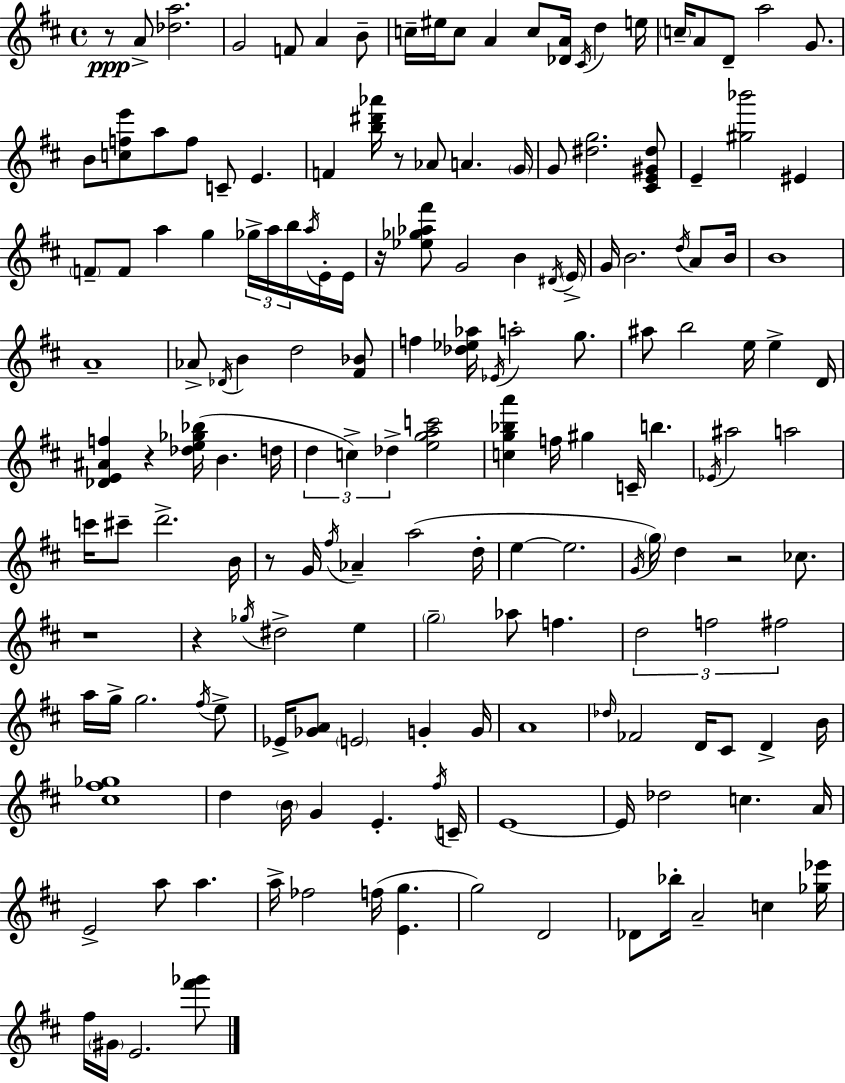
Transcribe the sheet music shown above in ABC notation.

X:1
T:
M:C
L:1/8
K:D
!ppp!z !accent!A [_da]6 | G4 =F A2 !tenuto!B | !tenuto!=c/2 ^e/2 =c A2 =c [_DA]/2 {/^C/2} =d2 =e/2 | !tenuto!=c/2 A !tenuto!D a4 G3/2 |
B [=c=fe'] a =f !tenuto!=C E3 | =F2 [b^d'_a']/2 z _A =A3 G/2 | G [^dg]6 [CE^G^d] | !tenuto!E2 [^g_b']4 ^E2 |
!tenuto!=F =F a2 g2 (3!accent!_g/2 a/2 b/2 {/a/2} .E/2 E/2 | z/2 [_e_g_af'] =G4 B2 {/^D/2} !accent!=E/2 | G/2 B6 {/d/2} A B/2 | B8 |
!tenuto!A8 | !accent!_A {/_D/2} B2 =d4 [F_B] | =f2 [_d_e_a]/2 {/_E/2} .=a4 g3/2 | ^a b4 e/2 !accent!e2 D/2 |
[_DE^A=f]2 z2 ([_de_g_b]/2 =B3 =d/2 | (3d2 !accent!=c2) !accent!_d2 [ega=c']4 | [=cg_ba']2 =f/2 ^g2 !tenuto!=C/2 =b3 | {/_E/2} ^a4 =a4 |
=c'/2 !tenuto!^c' !accent!d'6 B/2 | z G/2 {/f/2} !tenuto!_A2 (=a4 .d/2 | e2- e6 | {/G/2} g/2) d2 z4 _c3/2 |
z8 | z2 {/_g/2} !accent!^d4 e2 | !tenuto!g4 _a =f3 | (3d4 =f4 ^f4 |
a/2 !accent!g/2 g6 {/f/2} !accent!e | !accent!_E/2 [_GA] =E4 .=G2 =G/2 | A8 | {_d/2} _F4 =D/2 C !accent!=D2 B/2 |
[cf_g]8 | d2 B/2 G2 .E3 {/f/2} !tenuto!=C/2 | E8- | E/2 _d4 =c3 A/2 |
!accent!E4 a a3 | !accent!a/2 _f4 (=f/2 [Eg]3 | g4) D4 | _D ._b/2 !tenuto!A4 =c2 [_g_e']/2 |
f/2 ^G/2 E6 [f'_g'] |]